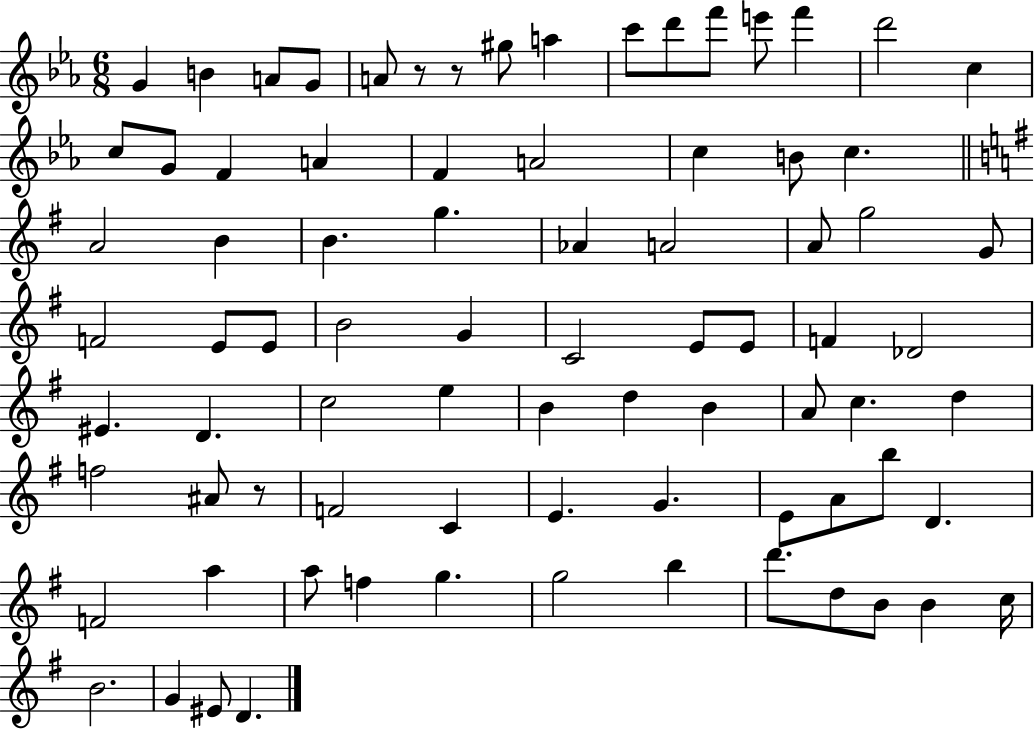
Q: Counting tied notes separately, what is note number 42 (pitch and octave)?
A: Db4